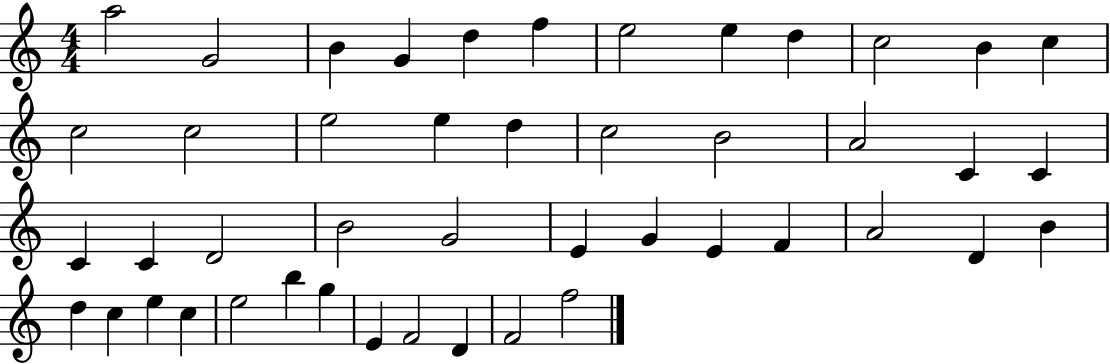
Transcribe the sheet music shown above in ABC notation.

X:1
T:
M:4/4
L:1/8
K:C
a4 G4 | B2 G2 d2 f2 | e4 e2 d2 | c4 B2 c2 |
c4 c4 | e4 e2 d2 | c4 B4 | A4 C2 C2 |
C2 C2 D4 | B4 G4 | E2 G2 E2 F2 | A4 D2 B2 |
d2 c2 e2 c2 | e4 b2 g2 | E2 F4 D2 | F4 f4 |]